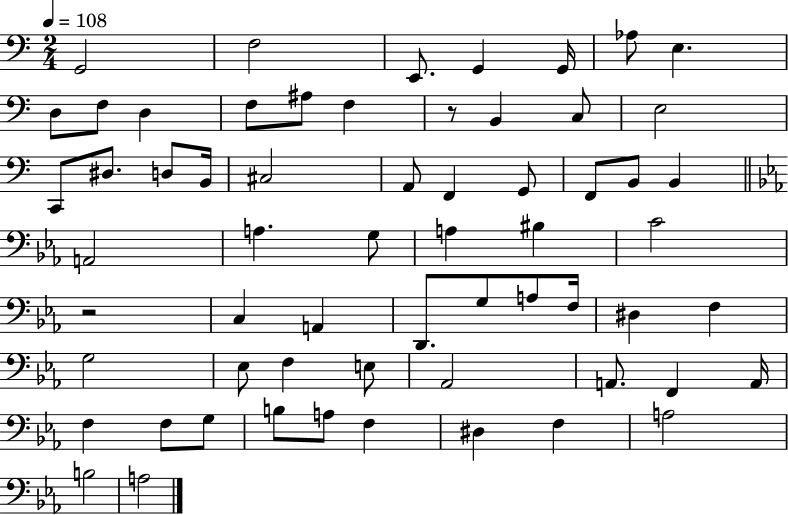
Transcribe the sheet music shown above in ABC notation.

X:1
T:
M:2/4
L:1/8
Q:1/4=108
K:C clef=bass
G,,4 | F,4 | E,,3/2 G,,2 G,,/2 | _A, E,3 |
D, F, D,2 | F, ^A, F,2 | z B,,2 C, | E,4 |
C,, ^D,3/2 =D, B,,/2 | ^C,4 | A,, F,,2 G,, | F,, B,, B,,2 ||
K:Cm clef=bass
=A,,4 | =A,3 G, | =A,2 ^B,2 | C4 |
z4 | C,2 =A,,2 | D,,3/2 G, =A, F,/2 | ^D,2 F,2 |
G,4 | E, F,2 =E, | A,,4 | =A,,3/2 F,,2 =A,,/2 |
F,2 F, G, | =B, =A, F,2 | ^D,2 F,2 | =A,4 |
=B,4 | =A,4 |]